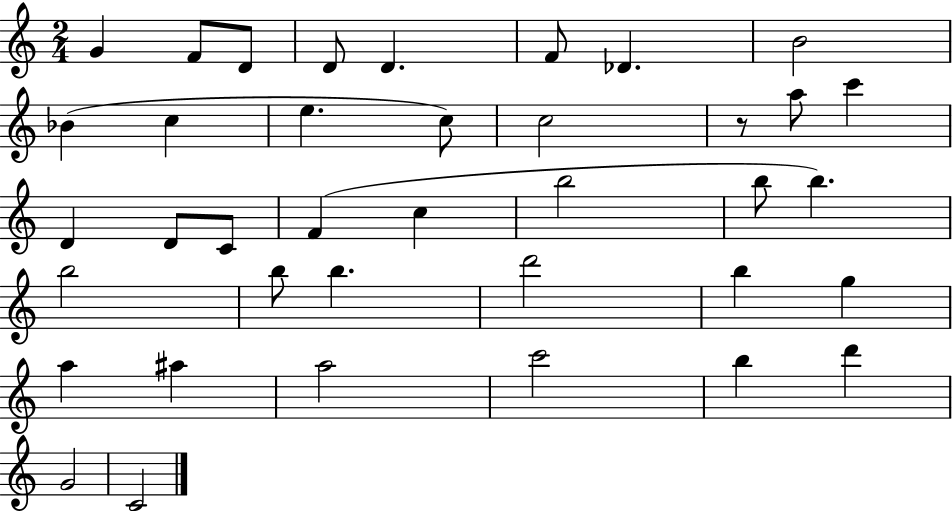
G4/q F4/e D4/e D4/e D4/q. F4/e Db4/q. B4/h Bb4/q C5/q E5/q. C5/e C5/h R/e A5/e C6/q D4/q D4/e C4/e F4/q C5/q B5/h B5/e B5/q. B5/h B5/e B5/q. D6/h B5/q G5/q A5/q A#5/q A5/h C6/h B5/q D6/q G4/h C4/h